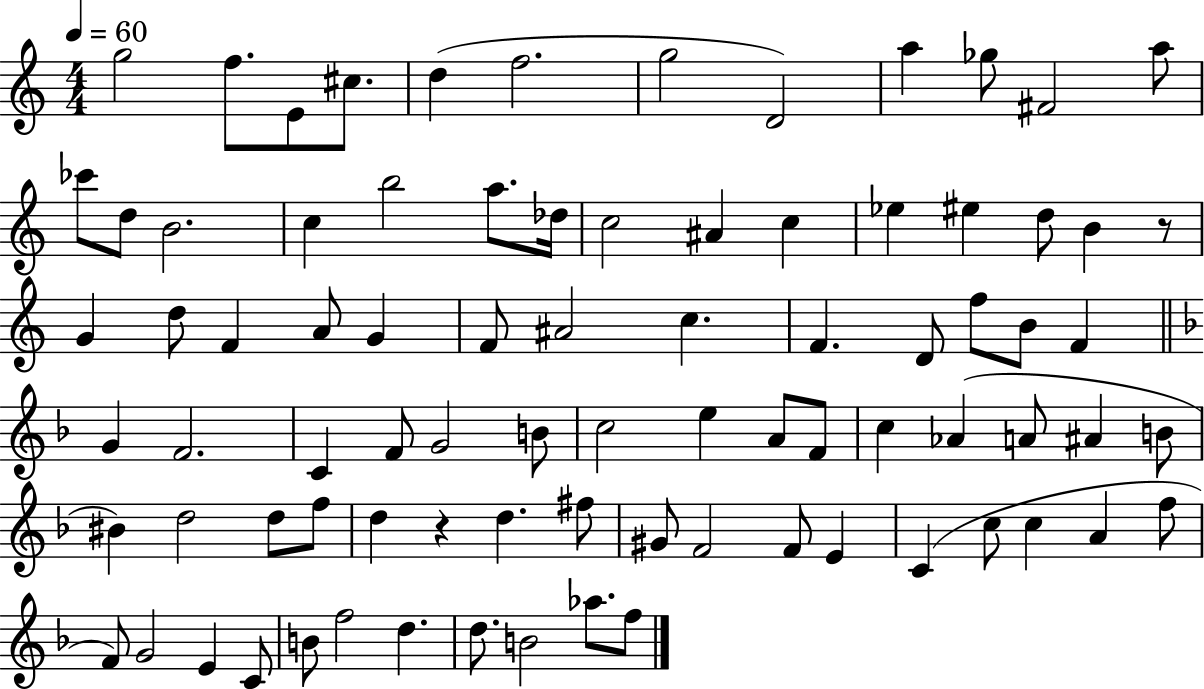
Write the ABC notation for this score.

X:1
T:
M:4/4
L:1/8
Q:1/4=60
K:C
g4 f3/2 E ^c3/2 | (d2 f6 | g4 D4) | a2 _g ^F4 a |
_c' d B6 | c2 b4 a3/2 _d/2 | c4 ^A2 c2 | _e2 ^e2 d B2 z |
G2 d F2 A G2 | F ^A4 c3 | F3 D f B F2 ||
K:Dm
G2 F6 | C2 F G4 =B | c4 e2 A F | c2 (_A2 =A ^A2 =B |
^B2) d4 d f | d2 z2 d3 ^f | ^G F4 F E2 | (C2 c c2 A2 f |
F) G4 E2 C | =B f4 d3 | d3/2 =B4 _a3/2 f |]